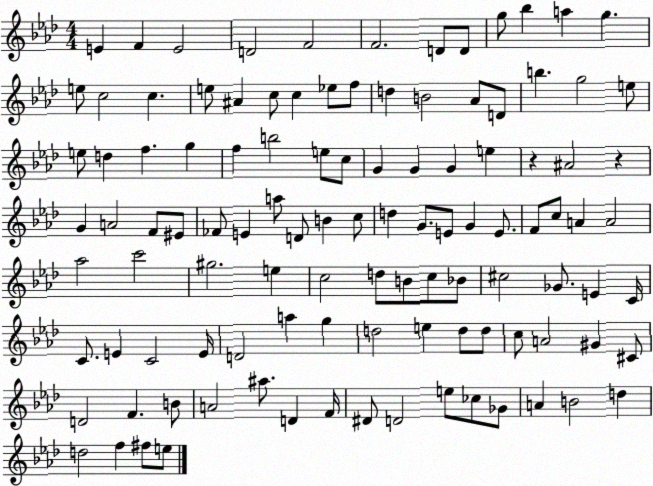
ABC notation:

X:1
T:
M:4/4
L:1/8
K:Ab
=E2 F2 =E4 | =D4 F4 | F6 =D =D | g b2 =a2 g3 |
=e c4 c3 | =e ^A2 c c2 _e f | =d2 =B4 A =D | =b3 g4 =e |
=e =d2 f3 g2 | f2 =b4 =e c | G2 G2 G2 =e2 | z2 ^A4 z2 |
G2 =A4 F ^E | _F =E2 =a =D =B2 c | =d2 G3/2 =E G2 =E3/2 | F c =A2 =A4 |
a4 c'4 | ^g6 =e2 | c4 =d =B c _B | ^c4 _G3/2 =E2 =C/2 |
C3/2 =E2 C4 =E/2 | =D4 =a2 g2 | =d4 =e2 =d =d | c =A4 ^G2 ^C |
=D4 F3 =B | =A4 ^a3/2 =D2 F/2 | ^D =D4 =e _c _G | =A2 =B4 =d2 |
=d4 f2 ^f =e |]